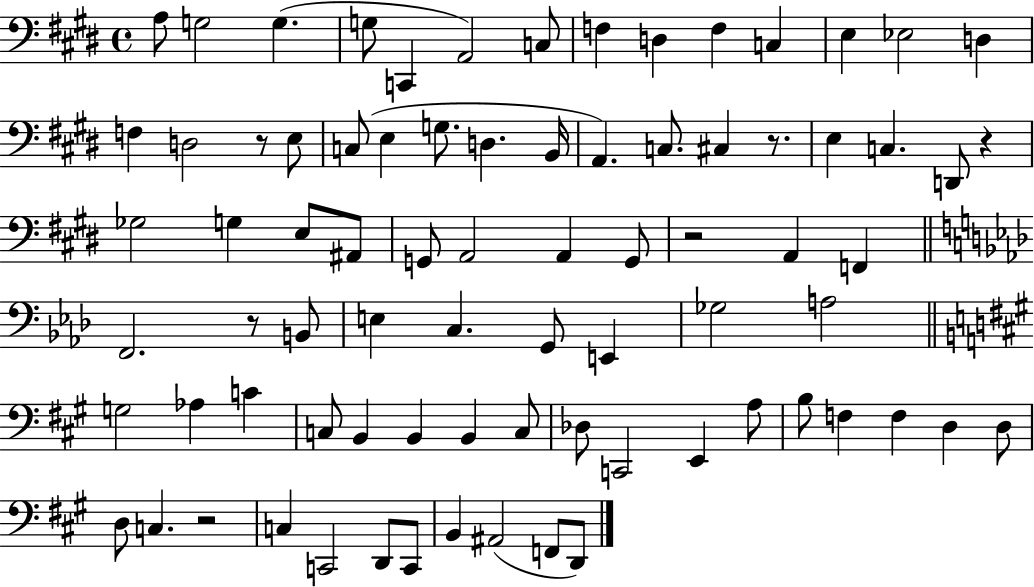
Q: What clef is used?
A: bass